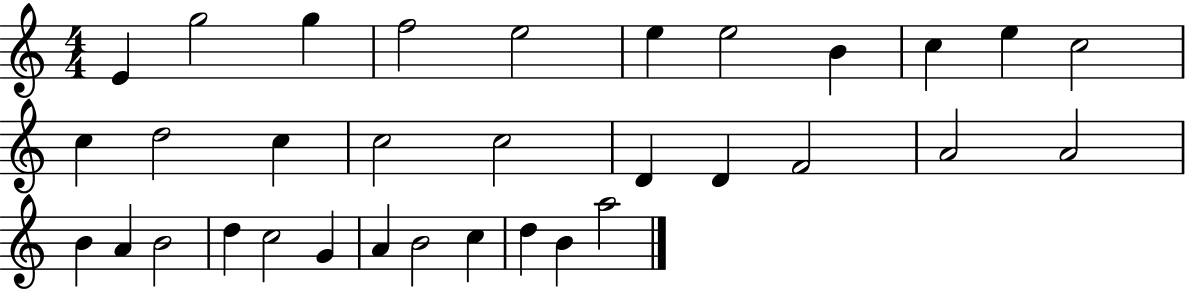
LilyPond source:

{
  \clef treble
  \numericTimeSignature
  \time 4/4
  \key c \major
  e'4 g''2 g''4 | f''2 e''2 | e''4 e''2 b'4 | c''4 e''4 c''2 | \break c''4 d''2 c''4 | c''2 c''2 | d'4 d'4 f'2 | a'2 a'2 | \break b'4 a'4 b'2 | d''4 c''2 g'4 | a'4 b'2 c''4 | d''4 b'4 a''2 | \break \bar "|."
}